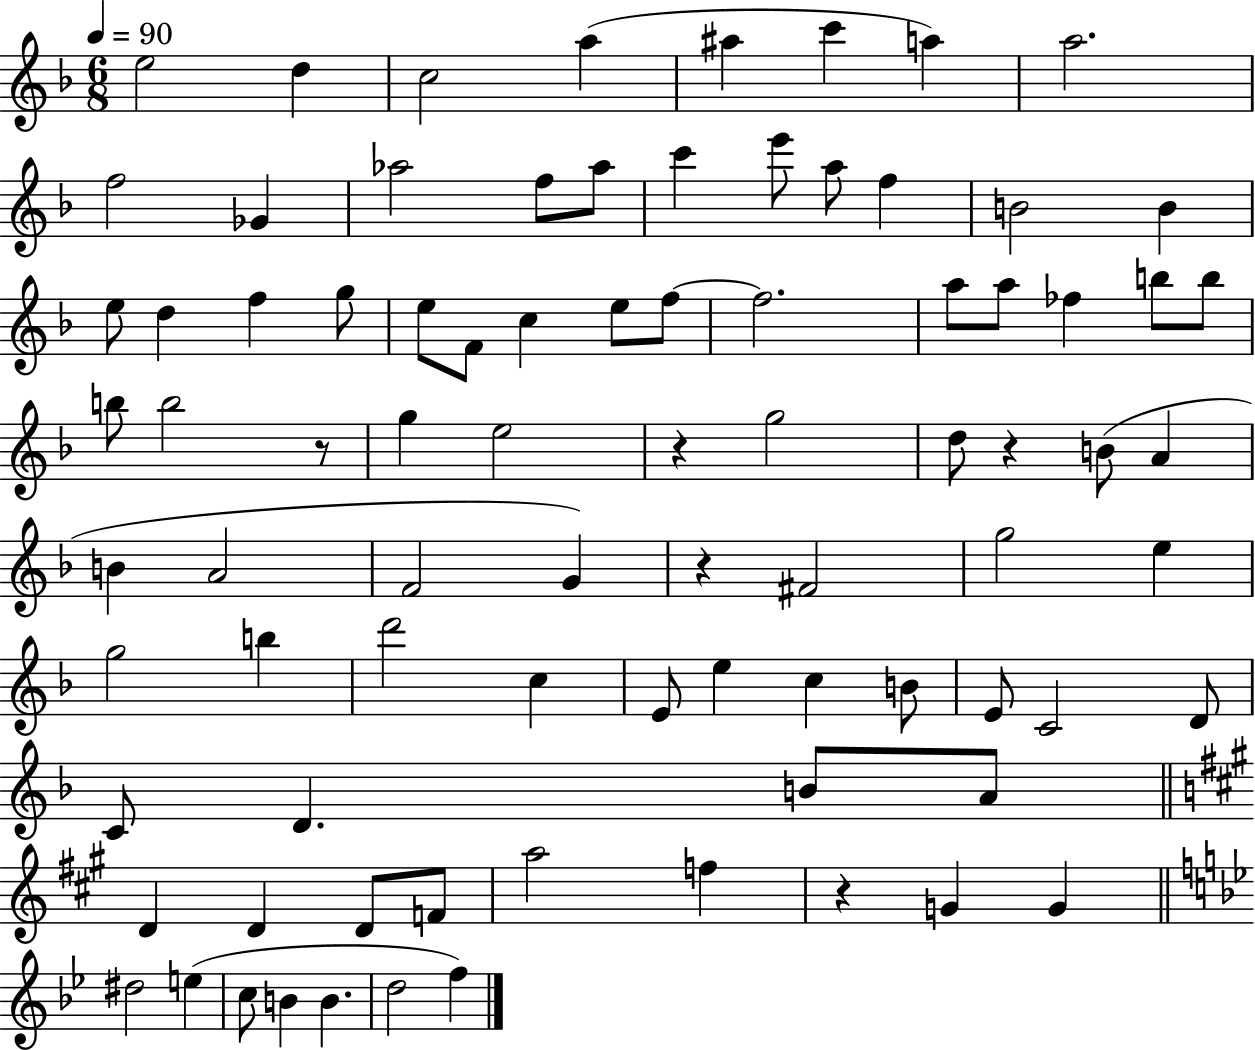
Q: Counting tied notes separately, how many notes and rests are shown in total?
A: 84